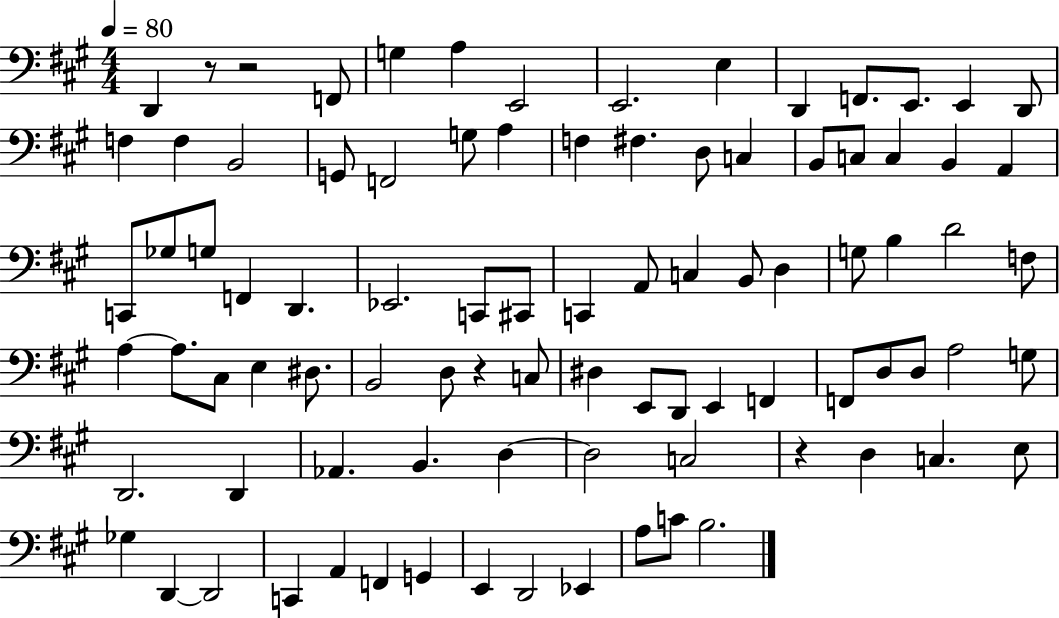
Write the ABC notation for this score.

X:1
T:
M:4/4
L:1/8
Q:1/4=80
K:A clef=bass
D,,2 z z4 =F,, | =G,2 A,2 E,,4 | E,,6 E,2 | D,,2 =F,,3/2 E,,3/2 E,,2 D,, |
=F,2 =F,2 B,,4 | =G,, =F,,4 =G, A,2 | =F,2 ^F,3 D, =C,2 | B,, =C, =C,2 B,,2 A,,2 |
=C,, _G, =G, =F,,2 D,,3 | _E,,6 =C,, ^C,, | =C,,2 A,, =C,2 B,, D,2 | =G, B,2 D4 =F, |
A,2- A,3/2 C, E,2 ^D,3/2 | B,,4 D, z2 =C, | ^D,2 E,, =D,, E,,2 =F,,2 | =F,, D, D, A,4 =G, |
D,,6 D,,2 | _A,,3 B,,3 D,2- | D,4 =C,4 | z2 D,2 =C,3 E, |
_G,2 D,,2- D,,4 | =C,,2 A,,2 =F,,2 =G,,2 | E,,2 D,,4 _E,,2 | A, =C B,6 |]